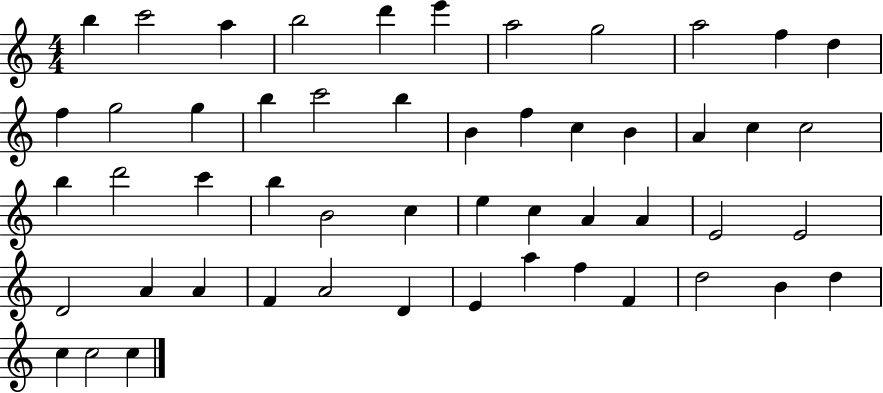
X:1
T:
M:4/4
L:1/8
K:C
b2 c'4 a2 | b4 d'2 e'2 | a4 g4 | a4 f2 d2 |
f2 g4 g2 | b2 c'4 b2 | B2 f2 c2 B2 | A2 c2 c4 |
b2 d'4 c'2 | b2 B4 c2 | e2 c2 A2 A2 | E4 E4 |
D4 A2 A2 | F2 A4 D2 | E2 a2 f2 F2 | d4 B2 d2 |
c2 c4 c2 |]